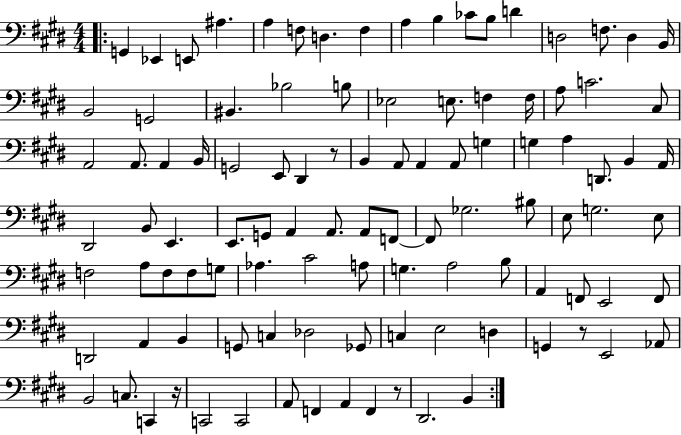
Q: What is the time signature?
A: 4/4